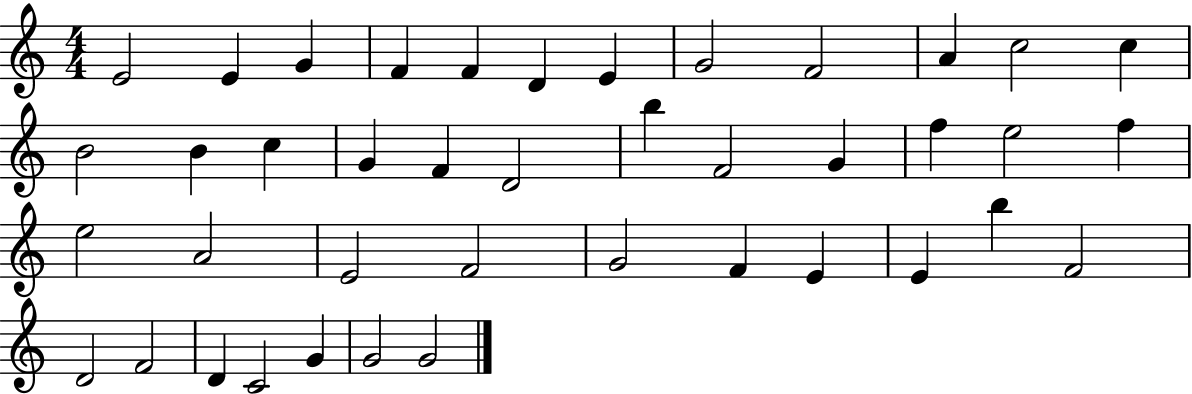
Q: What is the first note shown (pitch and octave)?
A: E4